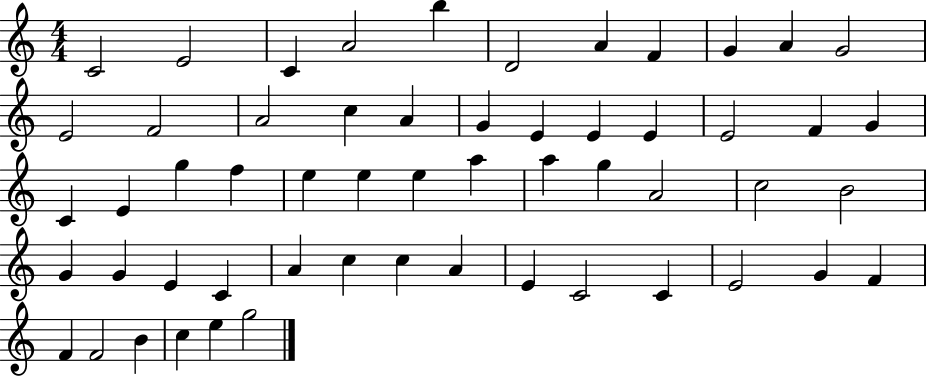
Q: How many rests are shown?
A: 0